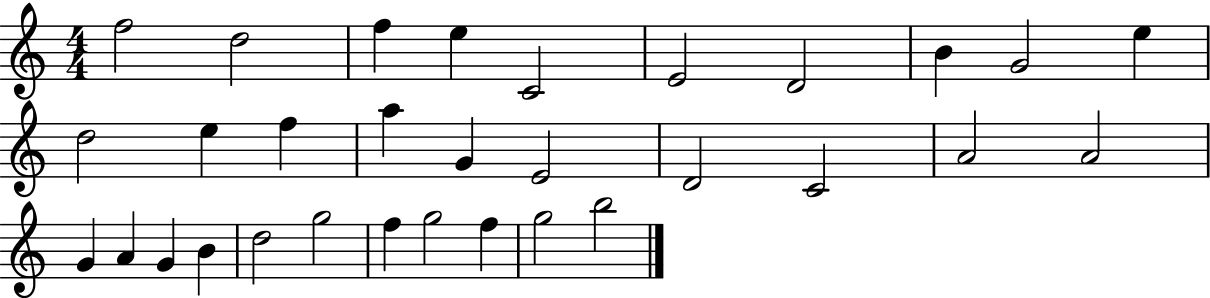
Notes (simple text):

F5/h D5/h F5/q E5/q C4/h E4/h D4/h B4/q G4/h E5/q D5/h E5/q F5/q A5/q G4/q E4/h D4/h C4/h A4/h A4/h G4/q A4/q G4/q B4/q D5/h G5/h F5/q G5/h F5/q G5/h B5/h